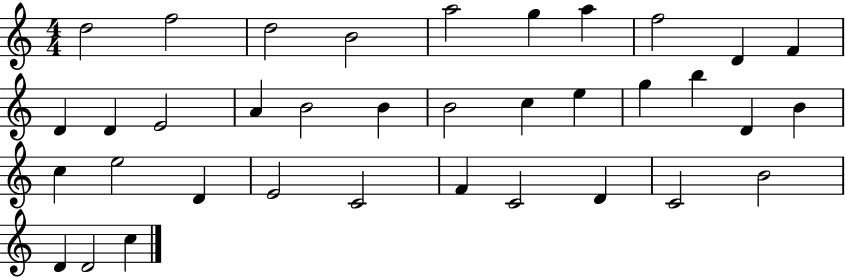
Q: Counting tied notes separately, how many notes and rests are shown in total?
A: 36